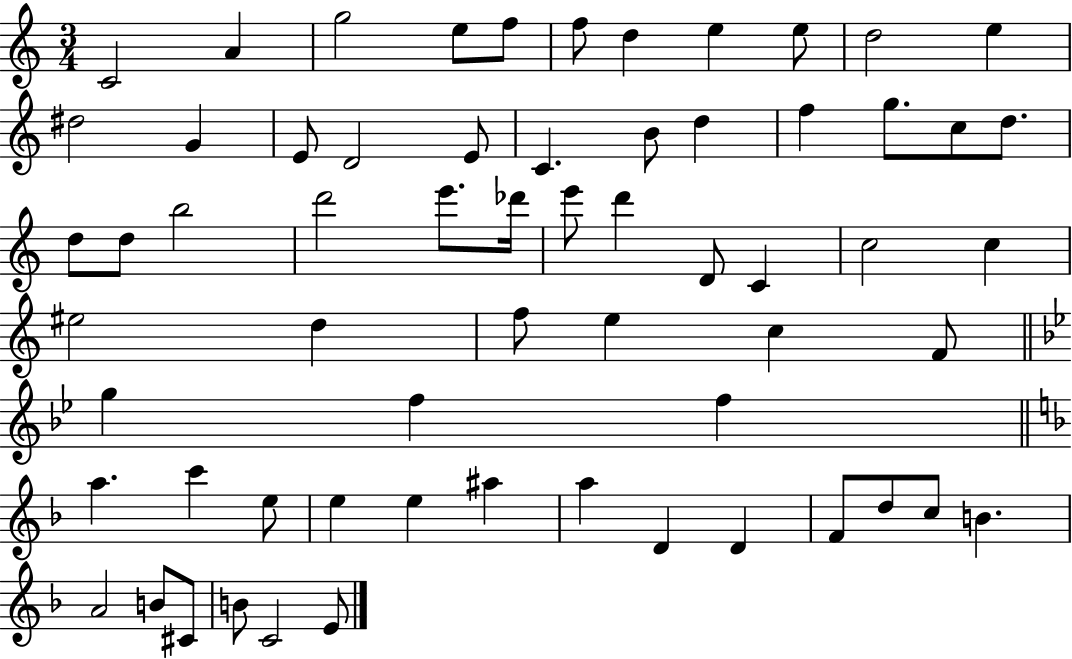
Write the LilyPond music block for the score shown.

{
  \clef treble
  \numericTimeSignature
  \time 3/4
  \key c \major
  c'2 a'4 | g''2 e''8 f''8 | f''8 d''4 e''4 e''8 | d''2 e''4 | \break dis''2 g'4 | e'8 d'2 e'8 | c'4. b'8 d''4 | f''4 g''8. c''8 d''8. | \break d''8 d''8 b''2 | d'''2 e'''8. des'''16 | e'''8 d'''4 d'8 c'4 | c''2 c''4 | \break eis''2 d''4 | f''8 e''4 c''4 f'8 | \bar "||" \break \key bes \major g''4 f''4 f''4 | \bar "||" \break \key f \major a''4. c'''4 e''8 | e''4 e''4 ais''4 | a''4 d'4 d'4 | f'8 d''8 c''8 b'4. | \break a'2 b'8 cis'8 | b'8 c'2 e'8 | \bar "|."
}